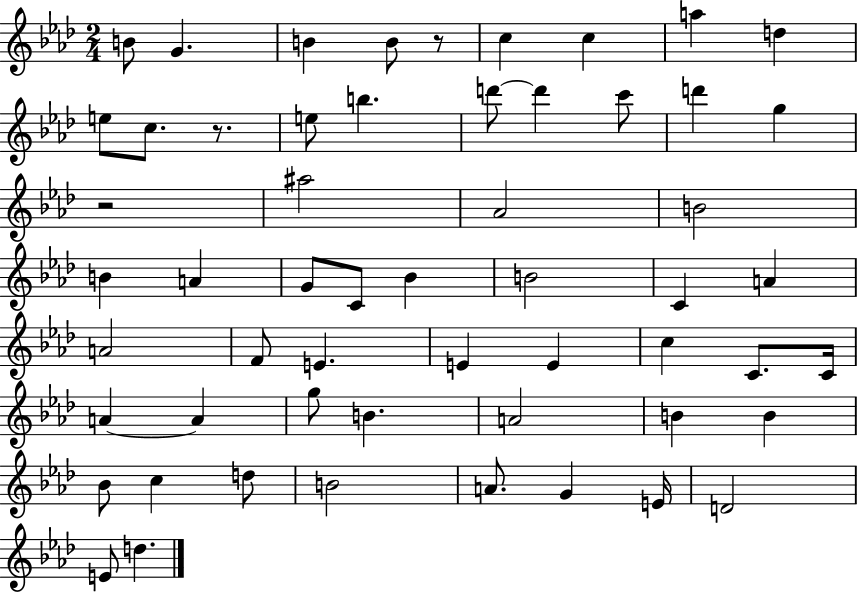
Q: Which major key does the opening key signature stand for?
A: Ab major